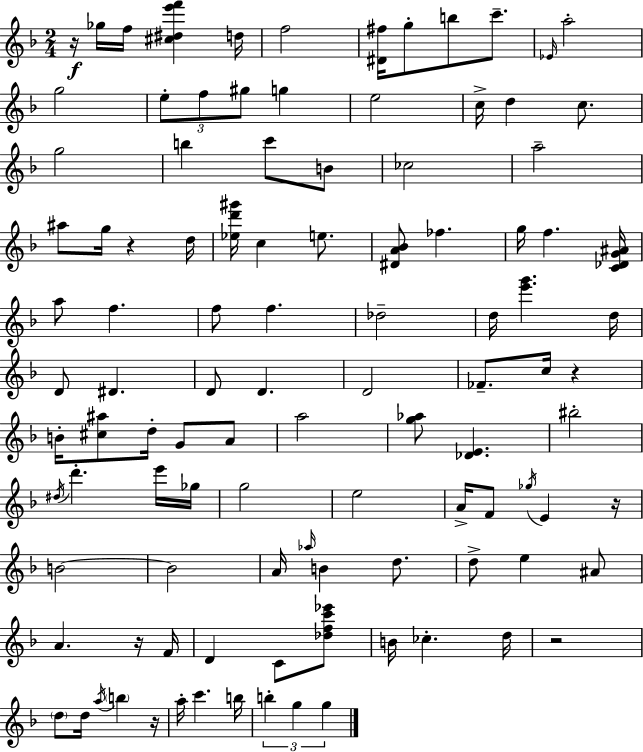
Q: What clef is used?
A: treble